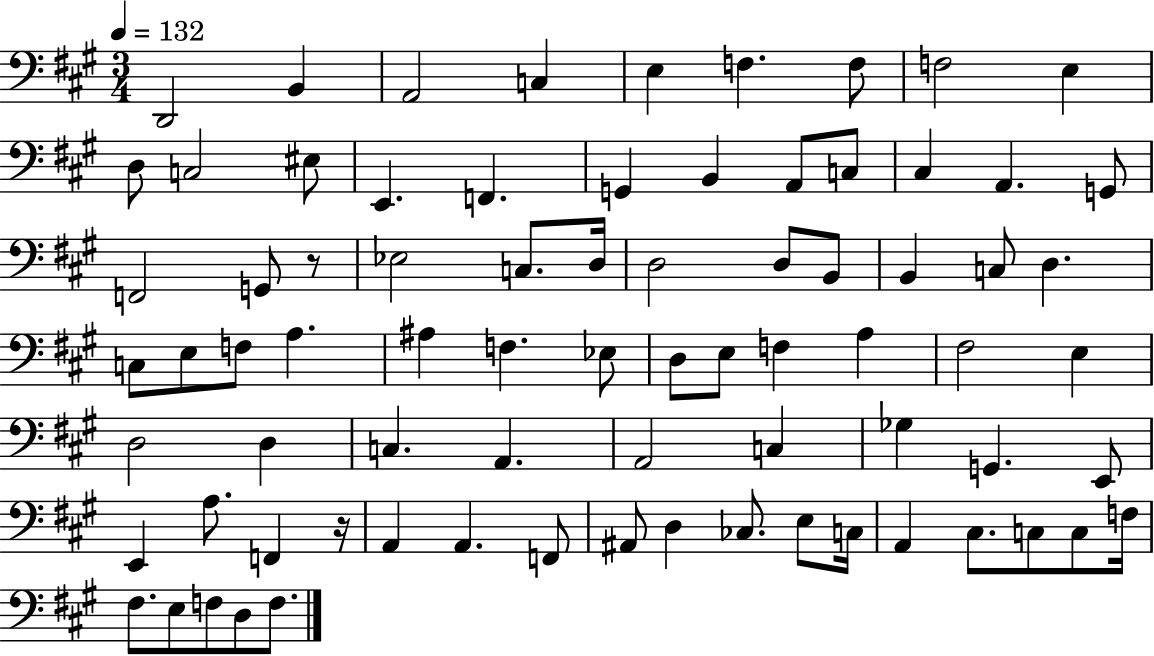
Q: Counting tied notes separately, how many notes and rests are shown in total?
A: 77